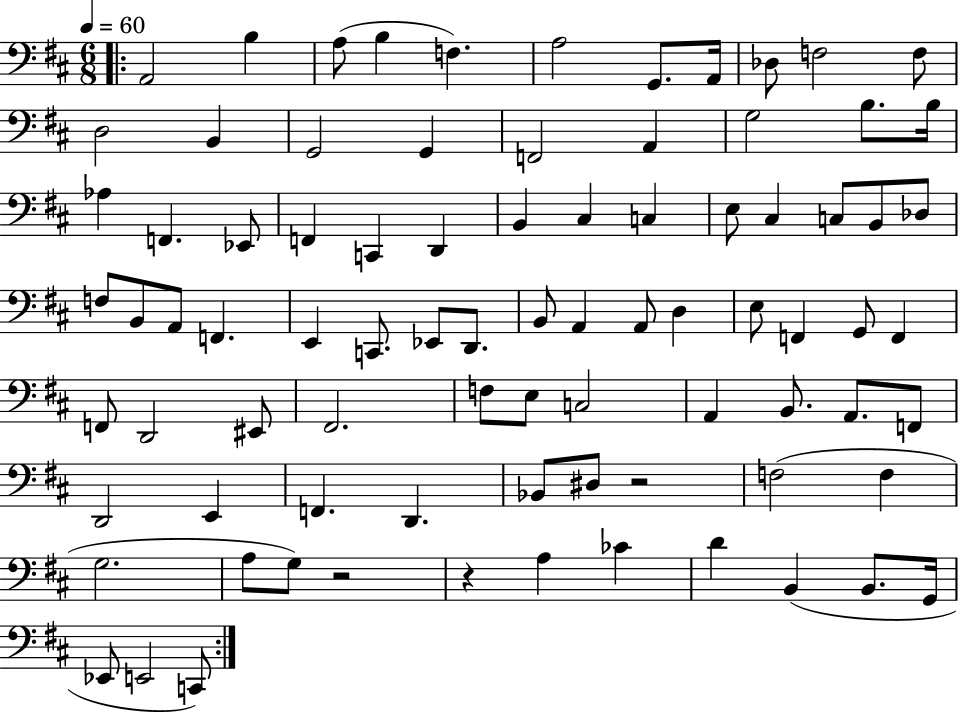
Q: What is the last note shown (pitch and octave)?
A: C2